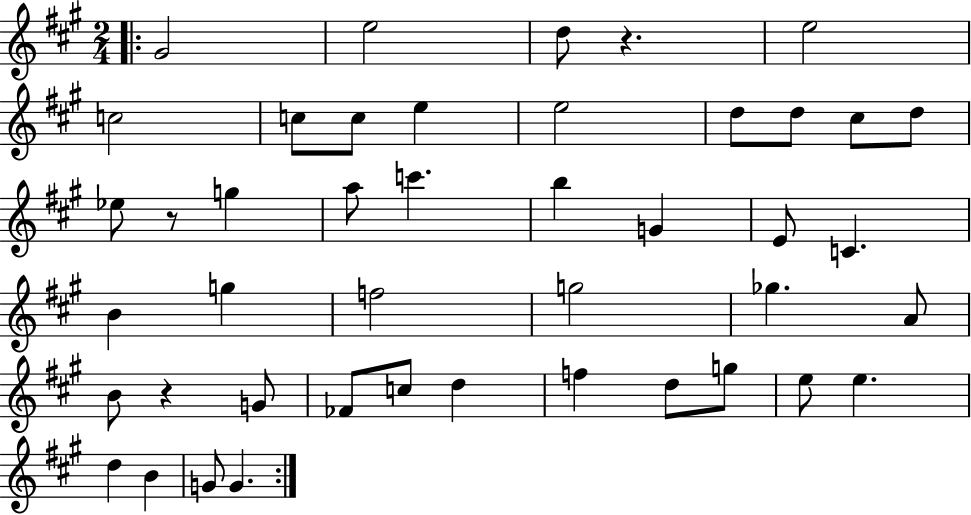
G#4/h E5/h D5/e R/q. E5/h C5/h C5/e C5/e E5/q E5/h D5/e D5/e C#5/e D5/e Eb5/e R/e G5/q A5/e C6/q. B5/q G4/q E4/e C4/q. B4/q G5/q F5/h G5/h Gb5/q. A4/e B4/e R/q G4/e Fb4/e C5/e D5/q F5/q D5/e G5/e E5/e E5/q. D5/q B4/q G4/e G4/q.